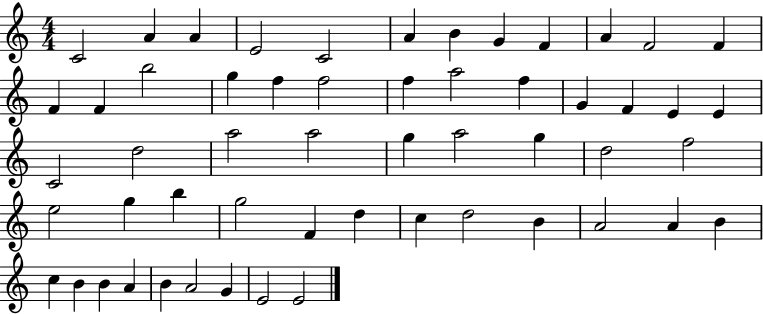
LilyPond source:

{
  \clef treble
  \numericTimeSignature
  \time 4/4
  \key c \major
  c'2 a'4 a'4 | e'2 c'2 | a'4 b'4 g'4 f'4 | a'4 f'2 f'4 | \break f'4 f'4 b''2 | g''4 f''4 f''2 | f''4 a''2 f''4 | g'4 f'4 e'4 e'4 | \break c'2 d''2 | a''2 a''2 | g''4 a''2 g''4 | d''2 f''2 | \break e''2 g''4 b''4 | g''2 f'4 d''4 | c''4 d''2 b'4 | a'2 a'4 b'4 | \break c''4 b'4 b'4 a'4 | b'4 a'2 g'4 | e'2 e'2 | \bar "|."
}